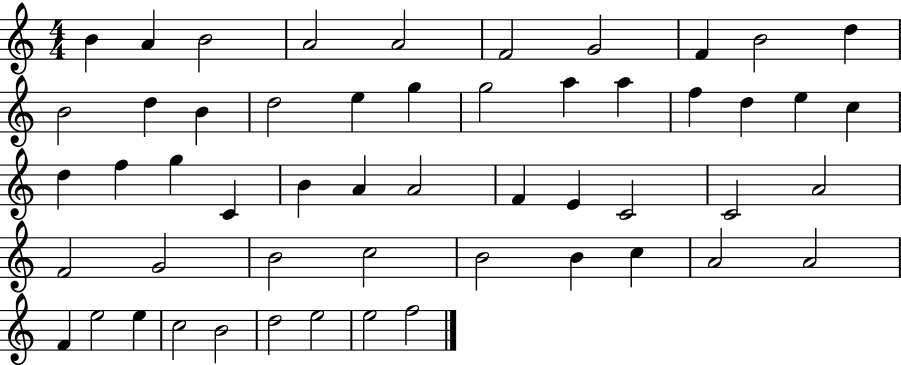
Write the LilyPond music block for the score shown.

{
  \clef treble
  \numericTimeSignature
  \time 4/4
  \key c \major
  b'4 a'4 b'2 | a'2 a'2 | f'2 g'2 | f'4 b'2 d''4 | \break b'2 d''4 b'4 | d''2 e''4 g''4 | g''2 a''4 a''4 | f''4 d''4 e''4 c''4 | \break d''4 f''4 g''4 c'4 | b'4 a'4 a'2 | f'4 e'4 c'2 | c'2 a'2 | \break f'2 g'2 | b'2 c''2 | b'2 b'4 c''4 | a'2 a'2 | \break f'4 e''2 e''4 | c''2 b'2 | d''2 e''2 | e''2 f''2 | \break \bar "|."
}